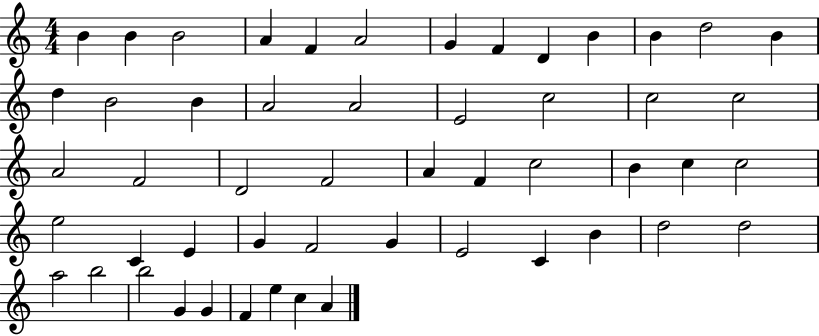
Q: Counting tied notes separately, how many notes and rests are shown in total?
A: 52